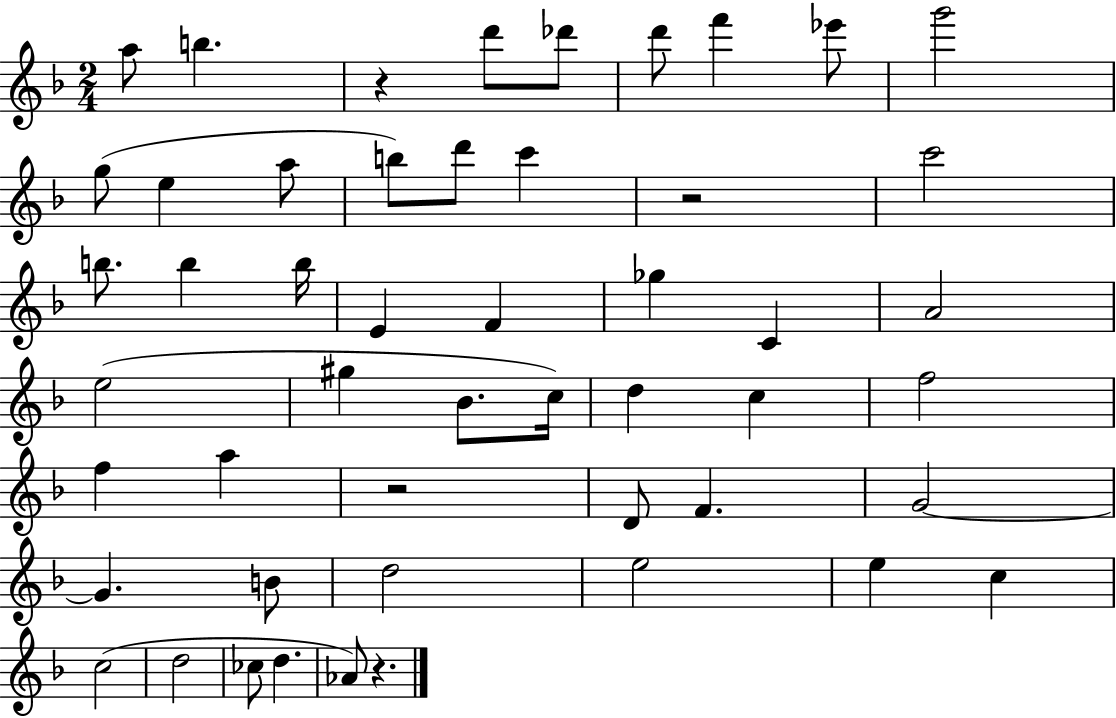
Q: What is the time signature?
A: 2/4